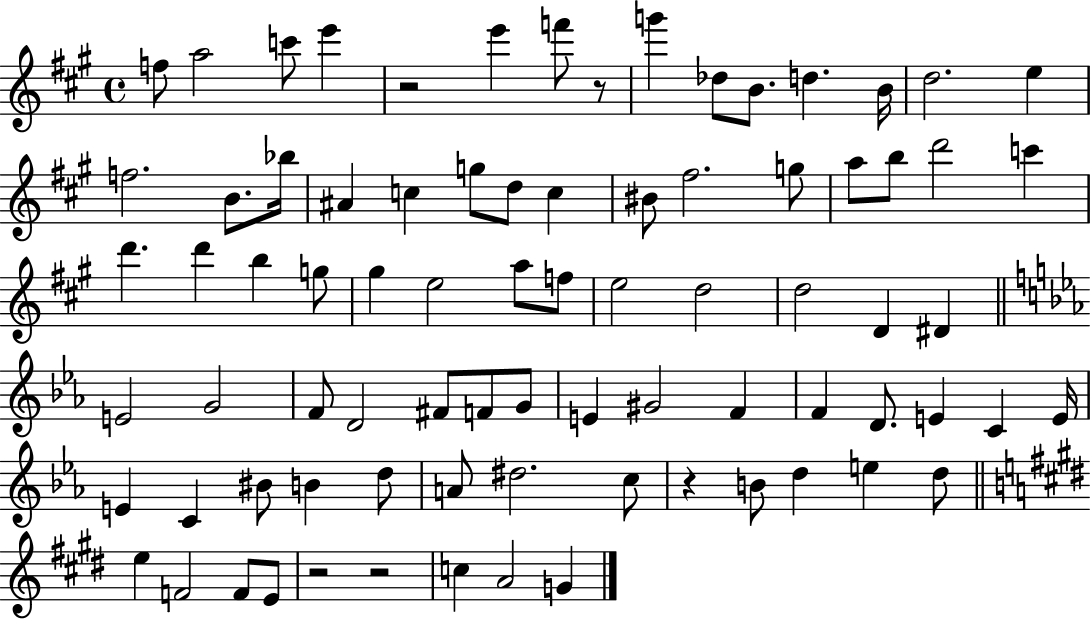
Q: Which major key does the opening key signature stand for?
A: A major